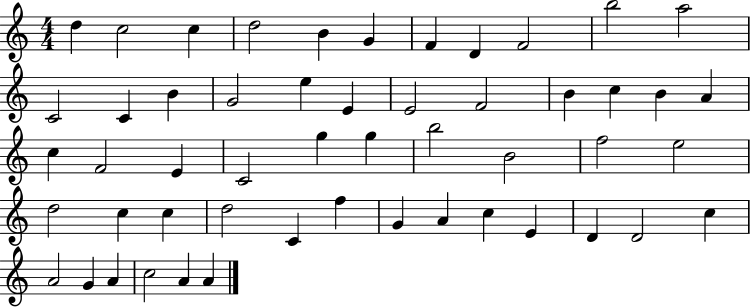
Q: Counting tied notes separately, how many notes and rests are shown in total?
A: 52